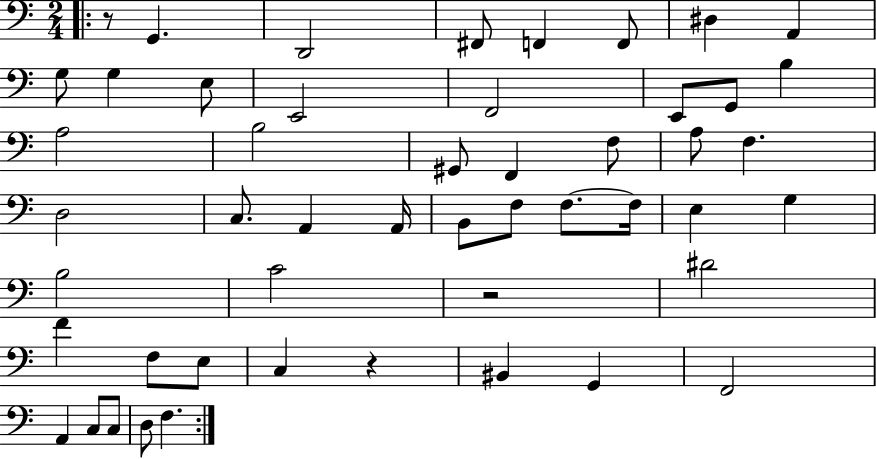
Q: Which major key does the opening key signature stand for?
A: C major